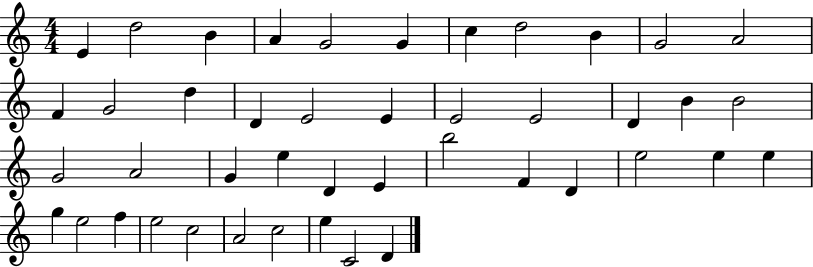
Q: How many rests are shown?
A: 0